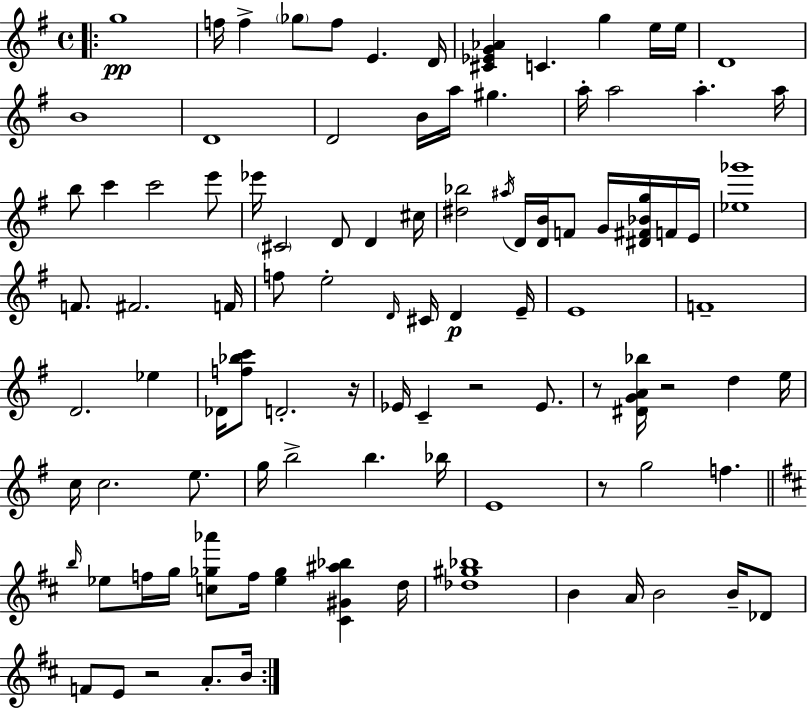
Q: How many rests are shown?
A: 6